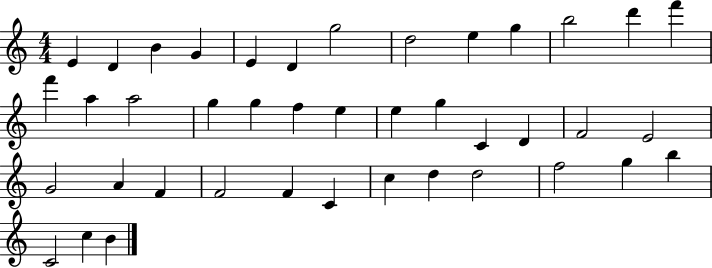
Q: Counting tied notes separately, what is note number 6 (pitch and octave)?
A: D4